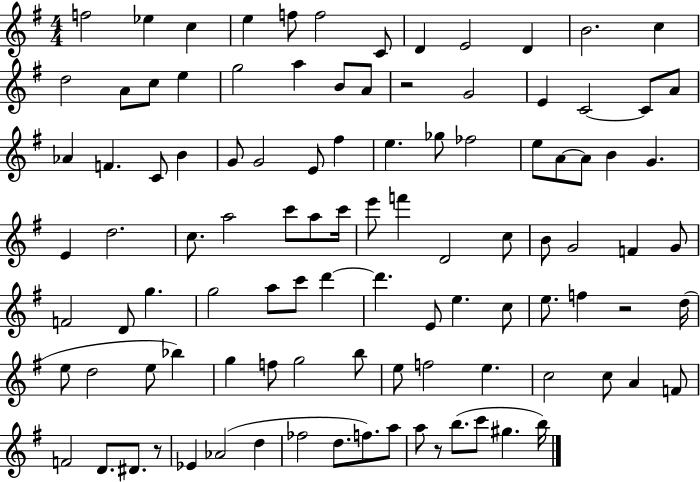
{
  \clef treble
  \numericTimeSignature
  \time 4/4
  \key g \major
  f''2 ees''4 c''4 | e''4 f''8 f''2 c'8 | d'4 e'2 d'4 | b'2. c''4 | \break d''2 a'8 c''8 e''4 | g''2 a''4 b'8 a'8 | r2 g'2 | e'4 c'2~ c'8 a'8 | \break aes'4 f'4. c'8 b'4 | g'8 g'2 e'8 fis''4 | e''4. ges''8 fes''2 | e''8 a'8~ a'8 b'4 g'4. | \break e'4 d''2. | c''8. a''2 c'''8 a''8 c'''16 | e'''8 f'''4 d'2 c''8 | b'8 g'2 f'4 g'8 | \break f'2 d'8 g''4. | g''2 a''8 c'''8 d'''4~ | d'''4. e'8 e''4. c''8 | e''8. f''4 r2 d''16( | \break e''8 d''2 e''8 bes''4) | g''4 f''8 g''2 b''8 | e''8 f''2 e''4. | c''2 c''8 a'4 f'8 | \break f'2 d'8. dis'8. r8 | ees'4 aes'2( d''4 | fes''2 d''8. f''8.) a''8 | a''8 r8 b''8.( c'''8 gis''4. b''16) | \break \bar "|."
}